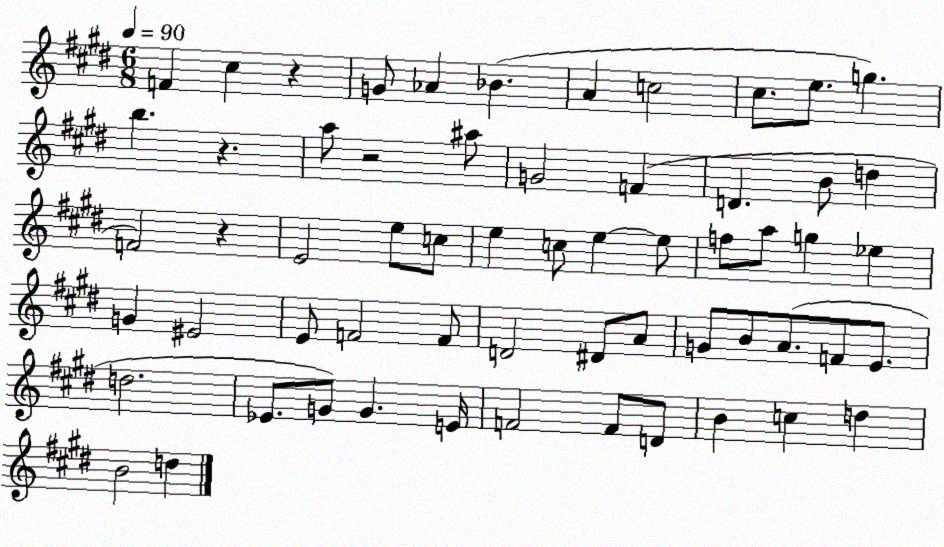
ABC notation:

X:1
T:
M:6/8
L:1/8
Q:1/4=90
K:E
=F2 c2 z2 | =G _A2 (_B3 | A2 =c4 | c3/2 e3/2 =g3) |
b3 z3 | a z4 ^a | =G4 (=F2 | =D3 B =d2 |
=F4) z2 | E4 e =c | e2 =c e2- e | =f a =g2 _e2 |
=G2 ^E4 | E =F4 =F | =D4 ^D A | =G B (A3/2 =F E3/2 |
=d6 | _E3/2 =G) =G3 =E/2 | =F4 =F =D | B2 =c2 =d2 |
B4 =d2 |]